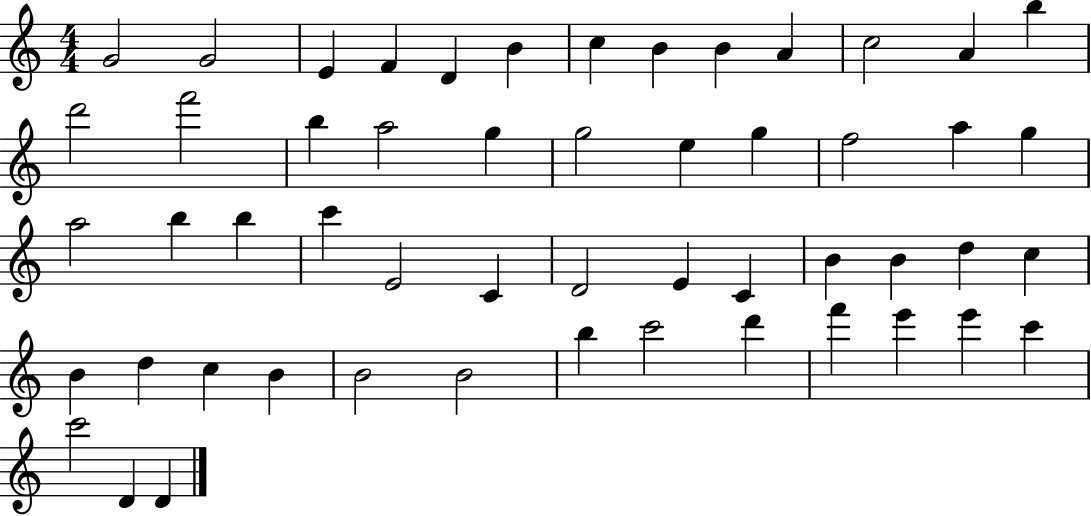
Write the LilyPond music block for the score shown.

{
  \clef treble
  \numericTimeSignature
  \time 4/4
  \key c \major
  g'2 g'2 | e'4 f'4 d'4 b'4 | c''4 b'4 b'4 a'4 | c''2 a'4 b''4 | \break d'''2 f'''2 | b''4 a''2 g''4 | g''2 e''4 g''4 | f''2 a''4 g''4 | \break a''2 b''4 b''4 | c'''4 e'2 c'4 | d'2 e'4 c'4 | b'4 b'4 d''4 c''4 | \break b'4 d''4 c''4 b'4 | b'2 b'2 | b''4 c'''2 d'''4 | f'''4 e'''4 e'''4 c'''4 | \break c'''2 d'4 d'4 | \bar "|."
}